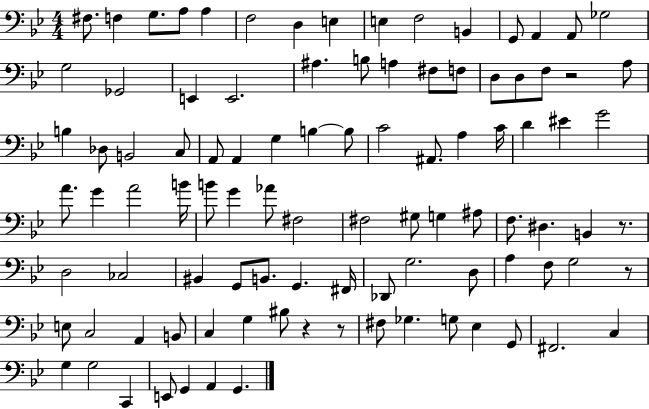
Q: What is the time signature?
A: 4/4